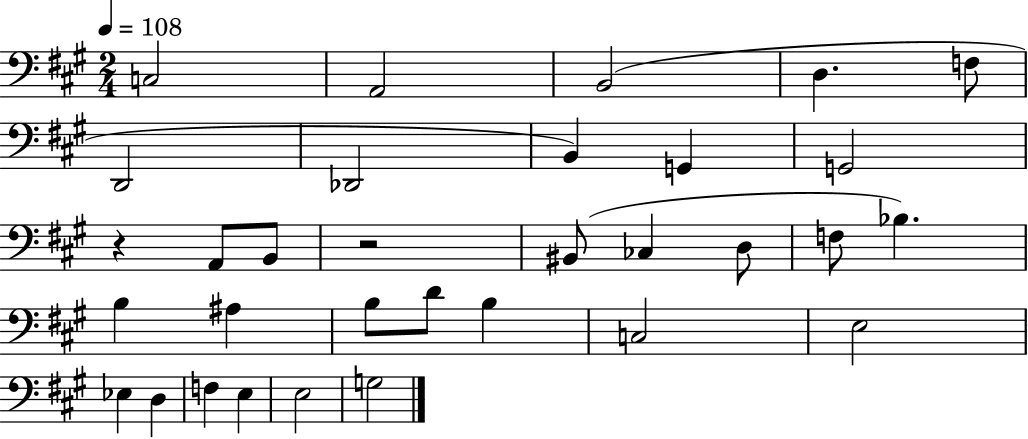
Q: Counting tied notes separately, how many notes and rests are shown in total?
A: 32